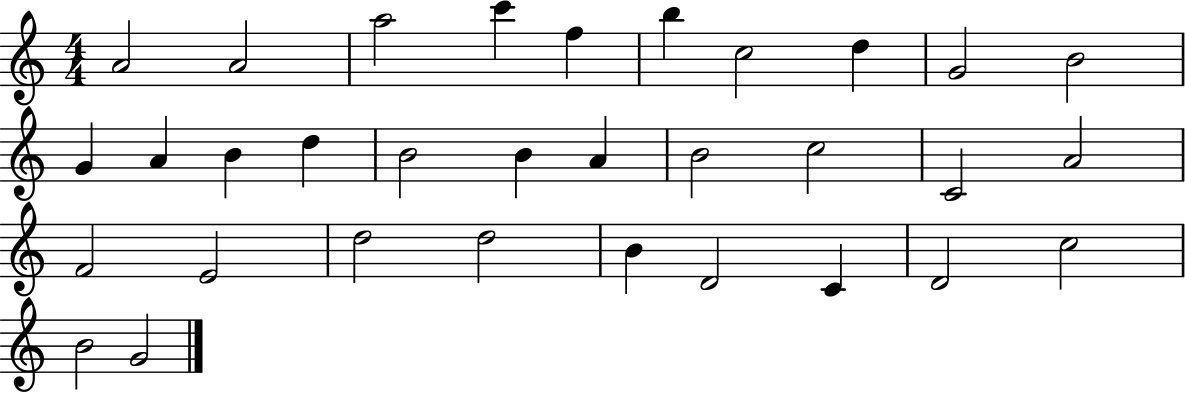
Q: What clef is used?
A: treble